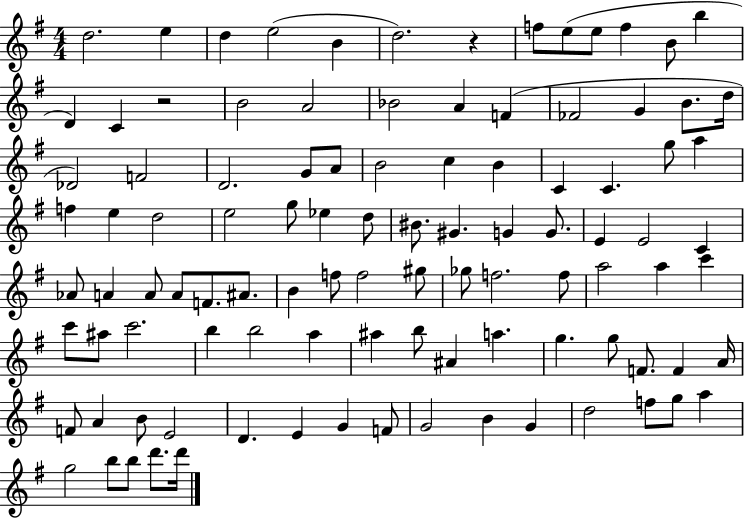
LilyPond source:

{
  \clef treble
  \numericTimeSignature
  \time 4/4
  \key g \major
  d''2. e''4 | d''4 e''2( b'4 | d''2.) r4 | f''8 e''8( e''8 f''4 b'8 b''4 | \break d'4) c'4 r2 | b'2 a'2 | bes'2 a'4 f'4( | fes'2 g'4 b'8. d''16 | \break des'2) f'2 | d'2. g'8 a'8 | b'2 c''4 b'4 | c'4 c'4. g''8 a''4 | \break f''4 e''4 d''2 | e''2 g''8 ees''4 d''8 | bis'8. gis'4. g'4 g'8. | e'4 e'2 c'4 | \break aes'8 a'4 a'8 a'8 f'8. ais'8. | b'4 f''8 f''2 gis''8 | ges''8 f''2. f''8 | a''2 a''4 c'''4 | \break c'''8 ais''8 c'''2. | b''4 b''2 a''4 | ais''4 b''8 ais'4 a''4. | g''4. g''8 f'8. f'4 a'16 | \break f'8 a'4 b'8 e'2 | d'4. e'4 g'4 f'8 | g'2 b'4 g'4 | d''2 f''8 g''8 a''4 | \break g''2 b''8 b''8 d'''8. d'''16 | \bar "|."
}